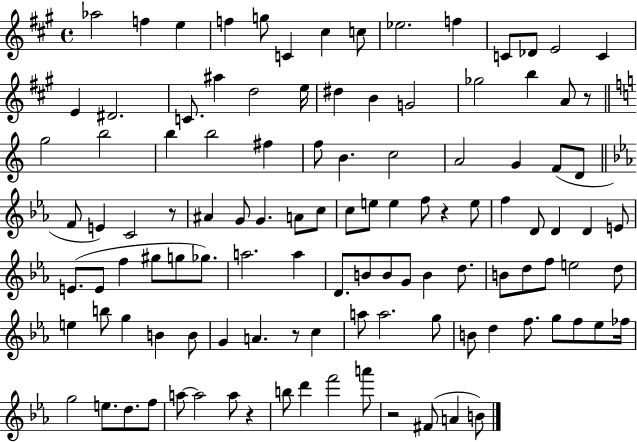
Ab5/h F5/q E5/q F5/q G5/e C4/q C#5/q C5/e Eb5/h. F5/q C4/e Db4/e E4/h C4/q E4/q D#4/h. C4/e. A#5/q D5/h E5/s D#5/q B4/q G4/h Gb5/h B5/q A4/e R/e G5/h B5/h B5/q B5/h F#5/q F5/e B4/q. C5/h A4/h G4/q F4/e D4/e F4/e E4/q C4/h R/e A#4/q G4/e G4/q. A4/e C5/e C5/e E5/e E5/q F5/e R/q E5/e F5/q D4/e D4/q D4/q E4/e E4/e. E4/e F5/q G#5/e G5/e Gb5/e. A5/h. A5/q D4/e. B4/e B4/e G4/e B4/q D5/e. B4/e D5/e F5/e E5/h D5/e E5/q B5/e G5/q B4/q B4/e G4/q A4/q. R/e C5/q A5/e A5/h. G5/e B4/e D5/q F5/e. G5/e F5/e Eb5/e Fb5/s G5/h E5/e. D5/e. F5/e A5/e A5/h A5/e R/q B5/e D6/q F6/h A6/e R/h F#4/e A4/q B4/e